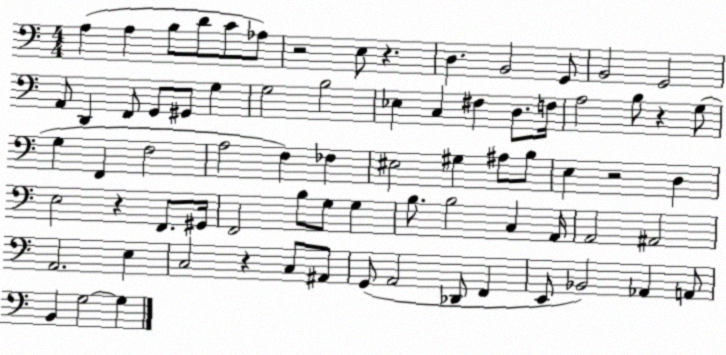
X:1
T:
M:4/4
L:1/8
K:C clef=bass
(A,2 A,2 B, D C _A,) | z4 E, z3 | D,3 B,,4 G,, | B,,4 G,,4 |
A,, D,,2 F,, G,, ^G,, =G,2 | G,4 B,4 | _E,2 C,2 ^F,2 D,3/2 =F,/2 | A,4 B, z2 (G, |
G,2 F,,2 F,4 | A,4 F,2) _F,2 | ^E,4 ^G,2 ^A, B, | E,2 z4 D,2 |
E,4 z2 F,,3/2 ^G,,/2 | F,,4 B, G, G,2 | B,3/2 B,4 C,2 A,,/2 | A,,4 ^A,,4 |
A,,6 E,2 | C,4 z2 C, ^A,, | (G,, A,,4 _D,, F,,2 | E,, _B,,4) _A,,2 =A,, |
B,,2 G,4- G,2 |]